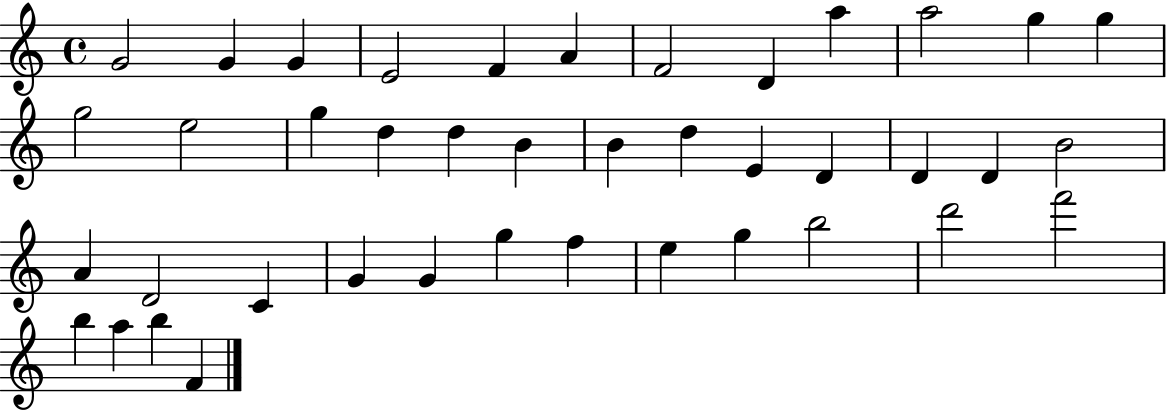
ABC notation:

X:1
T:
M:C
L:1/8
K:C
G4 G2 G2 | E4 F2 A2 | F4 D2 a2 | a4 g2 g2 |
g4 e4 | g2 d2 d2 B2 | B2 d2 E2 D2 | D2 D2 B4 |
A2 D4 C2 | G2 G2 g2 f2 | e2 g2 b4 | d'4 f'4 |
b2 a2 b2 F2 |]